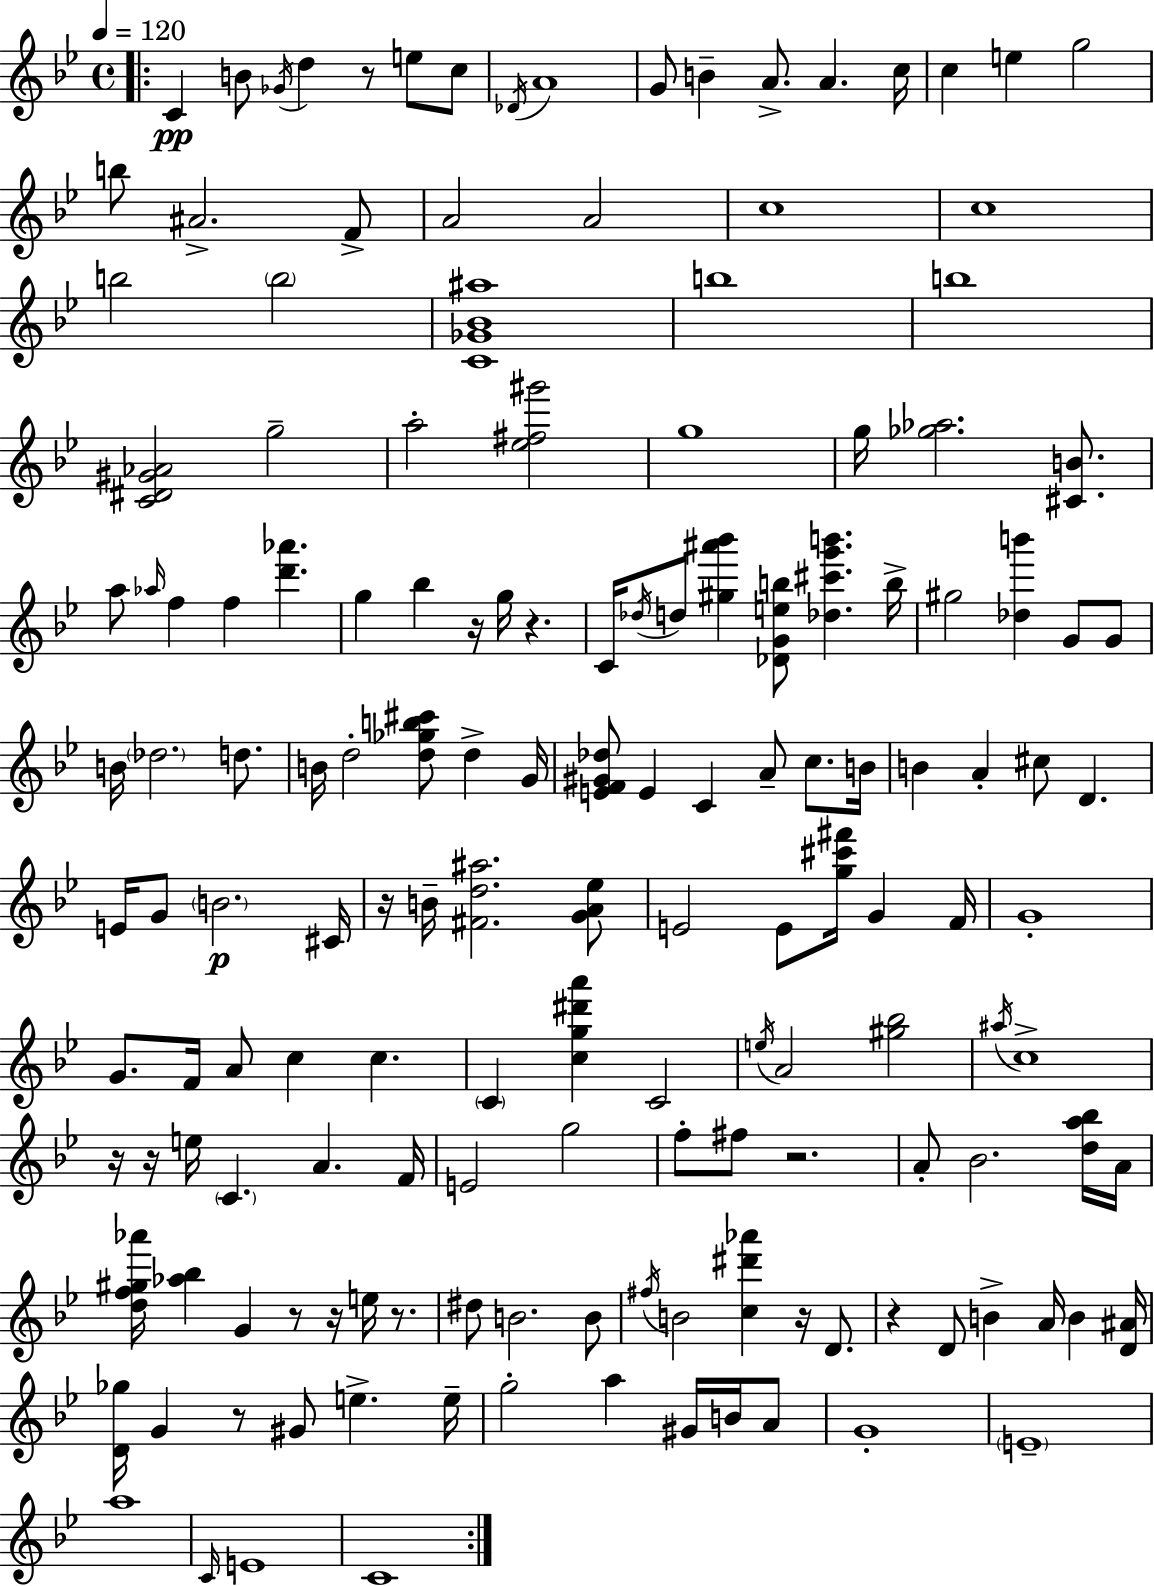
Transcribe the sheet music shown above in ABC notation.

X:1
T:
M:C
L:1/8
Q:1/4=120
K:Gm
|: !pp!C2 =B {/_G/2} d2 z =e c | {/_D/2} A8 | G !tenuto!=B2 !accent!A3/2 A3 c/2 | c2 =e2 g4 |
=b !accent!^A6 !accent!F | A4 A4 | c8 | c8 |
=b4 =b4 | [C_GB^a]8 | =b8 | =b8 |
[C^D^G_A]4 !tenuto!=g4 | .a4 [e^f^g']4 | g8 | g/2 [_g_a]6 [^C=B]3/2 |
a {_a/2} f2 f2 [d'_a']3 | g2 b2 z/2 g/2 z3 | C/2 {/_d/2} =d [^g^a'b']2 [_D=G=e=b] [_d^c'=g'=b']3 !accent!=b/2 | ^g4 [_d=b']2 =G =G |
=B/2 _d6 =d3/2 | =B/2 .d4 [d_g=b^c'] !accent!d2 =G/2 | [=EF^G_d] =E2 C2 !tenuto!A c3/2 =B/2 | =B2 .A2 ^c D3 |
=E/2 G !p!=B6 ^C/2 | z/2 !tenuto!=B/2 [^Fd^a]6 [G=Ae] | =E4 =E [g^c'^f']/2 G2 =F/2 | .G8 |
G3/2 F/2 A c2 c3 | C2 [cg^d'a']2 C4 | {/=e/2} A4 [^gb]4 | {/^a/2} !accent!c8 |
z/2 z/2 =e/2 C3 A3 F/2 | =E4 g4 | .f ^f z6 | .A B6 [dab]/2 A/2 |
[df^g_a']/2 [_ab]2 =G2 z z/2 =e/2 z3/2 | ^d =B6 =B | {/^f/2} =B4 [c^d'_a']2 z/2 =D3/2 | z2 D !accent!=B2 A/2 =B2 [D^A]/2 |
[D_g]/2 =G2 z ^G !accent!=e3 !tenuto!=e/2 | .g4 a2 ^G/2 =B/2 A | .G8 | !tenuto!=E8 |
a8 | {C/2} =E8 | C8 :|